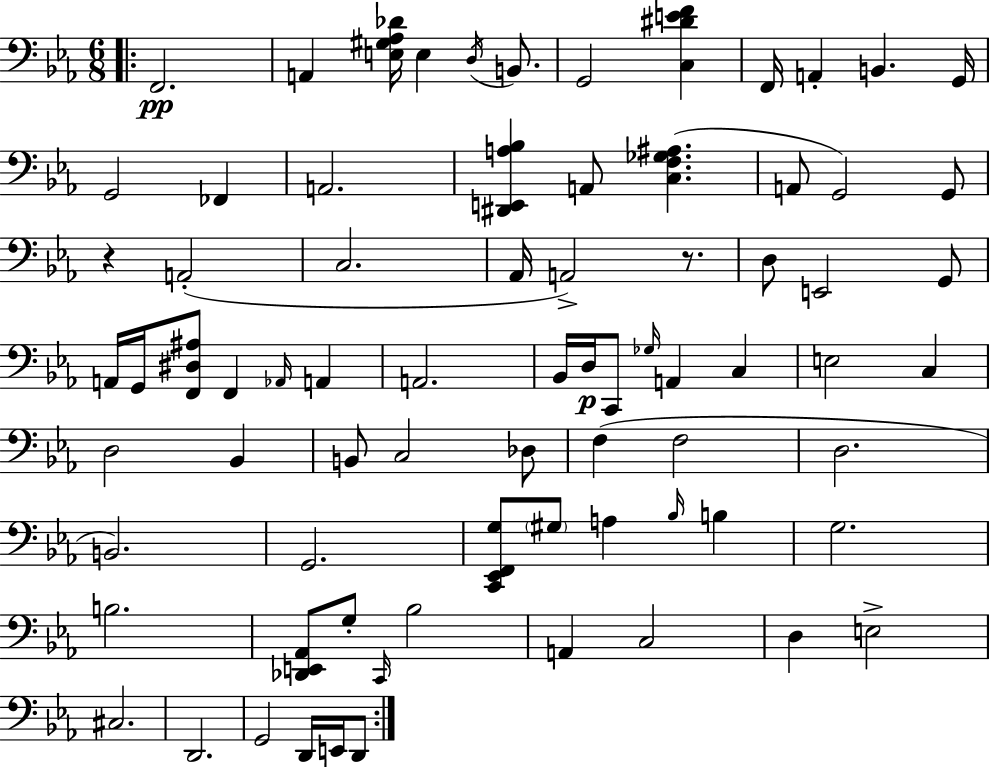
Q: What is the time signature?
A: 6/8